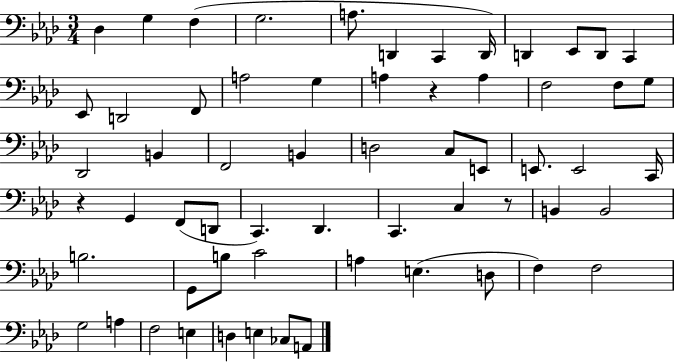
{
  \clef bass
  \numericTimeSignature
  \time 3/4
  \key aes \major
  des4 g4 f4( | g2. | a8. d,4 c,4 d,16) | d,4 ees,8 d,8 c,4 | \break ees,8 d,2 f,8 | a2 g4 | a4 r4 a4 | f2 f8 g8 | \break des,2 b,4 | f,2 b,4 | d2 c8 e,8 | e,8. e,2 c,16 | \break r4 g,4 f,8( d,8 | c,4.) des,4. | c,4. c4 r8 | b,4 b,2 | \break b2. | g,8 b8 c'2 | a4 e4.( d8 | f4) f2 | \break g2 a4 | f2 e4 | d4 e4 ces8 a,8 | \bar "|."
}